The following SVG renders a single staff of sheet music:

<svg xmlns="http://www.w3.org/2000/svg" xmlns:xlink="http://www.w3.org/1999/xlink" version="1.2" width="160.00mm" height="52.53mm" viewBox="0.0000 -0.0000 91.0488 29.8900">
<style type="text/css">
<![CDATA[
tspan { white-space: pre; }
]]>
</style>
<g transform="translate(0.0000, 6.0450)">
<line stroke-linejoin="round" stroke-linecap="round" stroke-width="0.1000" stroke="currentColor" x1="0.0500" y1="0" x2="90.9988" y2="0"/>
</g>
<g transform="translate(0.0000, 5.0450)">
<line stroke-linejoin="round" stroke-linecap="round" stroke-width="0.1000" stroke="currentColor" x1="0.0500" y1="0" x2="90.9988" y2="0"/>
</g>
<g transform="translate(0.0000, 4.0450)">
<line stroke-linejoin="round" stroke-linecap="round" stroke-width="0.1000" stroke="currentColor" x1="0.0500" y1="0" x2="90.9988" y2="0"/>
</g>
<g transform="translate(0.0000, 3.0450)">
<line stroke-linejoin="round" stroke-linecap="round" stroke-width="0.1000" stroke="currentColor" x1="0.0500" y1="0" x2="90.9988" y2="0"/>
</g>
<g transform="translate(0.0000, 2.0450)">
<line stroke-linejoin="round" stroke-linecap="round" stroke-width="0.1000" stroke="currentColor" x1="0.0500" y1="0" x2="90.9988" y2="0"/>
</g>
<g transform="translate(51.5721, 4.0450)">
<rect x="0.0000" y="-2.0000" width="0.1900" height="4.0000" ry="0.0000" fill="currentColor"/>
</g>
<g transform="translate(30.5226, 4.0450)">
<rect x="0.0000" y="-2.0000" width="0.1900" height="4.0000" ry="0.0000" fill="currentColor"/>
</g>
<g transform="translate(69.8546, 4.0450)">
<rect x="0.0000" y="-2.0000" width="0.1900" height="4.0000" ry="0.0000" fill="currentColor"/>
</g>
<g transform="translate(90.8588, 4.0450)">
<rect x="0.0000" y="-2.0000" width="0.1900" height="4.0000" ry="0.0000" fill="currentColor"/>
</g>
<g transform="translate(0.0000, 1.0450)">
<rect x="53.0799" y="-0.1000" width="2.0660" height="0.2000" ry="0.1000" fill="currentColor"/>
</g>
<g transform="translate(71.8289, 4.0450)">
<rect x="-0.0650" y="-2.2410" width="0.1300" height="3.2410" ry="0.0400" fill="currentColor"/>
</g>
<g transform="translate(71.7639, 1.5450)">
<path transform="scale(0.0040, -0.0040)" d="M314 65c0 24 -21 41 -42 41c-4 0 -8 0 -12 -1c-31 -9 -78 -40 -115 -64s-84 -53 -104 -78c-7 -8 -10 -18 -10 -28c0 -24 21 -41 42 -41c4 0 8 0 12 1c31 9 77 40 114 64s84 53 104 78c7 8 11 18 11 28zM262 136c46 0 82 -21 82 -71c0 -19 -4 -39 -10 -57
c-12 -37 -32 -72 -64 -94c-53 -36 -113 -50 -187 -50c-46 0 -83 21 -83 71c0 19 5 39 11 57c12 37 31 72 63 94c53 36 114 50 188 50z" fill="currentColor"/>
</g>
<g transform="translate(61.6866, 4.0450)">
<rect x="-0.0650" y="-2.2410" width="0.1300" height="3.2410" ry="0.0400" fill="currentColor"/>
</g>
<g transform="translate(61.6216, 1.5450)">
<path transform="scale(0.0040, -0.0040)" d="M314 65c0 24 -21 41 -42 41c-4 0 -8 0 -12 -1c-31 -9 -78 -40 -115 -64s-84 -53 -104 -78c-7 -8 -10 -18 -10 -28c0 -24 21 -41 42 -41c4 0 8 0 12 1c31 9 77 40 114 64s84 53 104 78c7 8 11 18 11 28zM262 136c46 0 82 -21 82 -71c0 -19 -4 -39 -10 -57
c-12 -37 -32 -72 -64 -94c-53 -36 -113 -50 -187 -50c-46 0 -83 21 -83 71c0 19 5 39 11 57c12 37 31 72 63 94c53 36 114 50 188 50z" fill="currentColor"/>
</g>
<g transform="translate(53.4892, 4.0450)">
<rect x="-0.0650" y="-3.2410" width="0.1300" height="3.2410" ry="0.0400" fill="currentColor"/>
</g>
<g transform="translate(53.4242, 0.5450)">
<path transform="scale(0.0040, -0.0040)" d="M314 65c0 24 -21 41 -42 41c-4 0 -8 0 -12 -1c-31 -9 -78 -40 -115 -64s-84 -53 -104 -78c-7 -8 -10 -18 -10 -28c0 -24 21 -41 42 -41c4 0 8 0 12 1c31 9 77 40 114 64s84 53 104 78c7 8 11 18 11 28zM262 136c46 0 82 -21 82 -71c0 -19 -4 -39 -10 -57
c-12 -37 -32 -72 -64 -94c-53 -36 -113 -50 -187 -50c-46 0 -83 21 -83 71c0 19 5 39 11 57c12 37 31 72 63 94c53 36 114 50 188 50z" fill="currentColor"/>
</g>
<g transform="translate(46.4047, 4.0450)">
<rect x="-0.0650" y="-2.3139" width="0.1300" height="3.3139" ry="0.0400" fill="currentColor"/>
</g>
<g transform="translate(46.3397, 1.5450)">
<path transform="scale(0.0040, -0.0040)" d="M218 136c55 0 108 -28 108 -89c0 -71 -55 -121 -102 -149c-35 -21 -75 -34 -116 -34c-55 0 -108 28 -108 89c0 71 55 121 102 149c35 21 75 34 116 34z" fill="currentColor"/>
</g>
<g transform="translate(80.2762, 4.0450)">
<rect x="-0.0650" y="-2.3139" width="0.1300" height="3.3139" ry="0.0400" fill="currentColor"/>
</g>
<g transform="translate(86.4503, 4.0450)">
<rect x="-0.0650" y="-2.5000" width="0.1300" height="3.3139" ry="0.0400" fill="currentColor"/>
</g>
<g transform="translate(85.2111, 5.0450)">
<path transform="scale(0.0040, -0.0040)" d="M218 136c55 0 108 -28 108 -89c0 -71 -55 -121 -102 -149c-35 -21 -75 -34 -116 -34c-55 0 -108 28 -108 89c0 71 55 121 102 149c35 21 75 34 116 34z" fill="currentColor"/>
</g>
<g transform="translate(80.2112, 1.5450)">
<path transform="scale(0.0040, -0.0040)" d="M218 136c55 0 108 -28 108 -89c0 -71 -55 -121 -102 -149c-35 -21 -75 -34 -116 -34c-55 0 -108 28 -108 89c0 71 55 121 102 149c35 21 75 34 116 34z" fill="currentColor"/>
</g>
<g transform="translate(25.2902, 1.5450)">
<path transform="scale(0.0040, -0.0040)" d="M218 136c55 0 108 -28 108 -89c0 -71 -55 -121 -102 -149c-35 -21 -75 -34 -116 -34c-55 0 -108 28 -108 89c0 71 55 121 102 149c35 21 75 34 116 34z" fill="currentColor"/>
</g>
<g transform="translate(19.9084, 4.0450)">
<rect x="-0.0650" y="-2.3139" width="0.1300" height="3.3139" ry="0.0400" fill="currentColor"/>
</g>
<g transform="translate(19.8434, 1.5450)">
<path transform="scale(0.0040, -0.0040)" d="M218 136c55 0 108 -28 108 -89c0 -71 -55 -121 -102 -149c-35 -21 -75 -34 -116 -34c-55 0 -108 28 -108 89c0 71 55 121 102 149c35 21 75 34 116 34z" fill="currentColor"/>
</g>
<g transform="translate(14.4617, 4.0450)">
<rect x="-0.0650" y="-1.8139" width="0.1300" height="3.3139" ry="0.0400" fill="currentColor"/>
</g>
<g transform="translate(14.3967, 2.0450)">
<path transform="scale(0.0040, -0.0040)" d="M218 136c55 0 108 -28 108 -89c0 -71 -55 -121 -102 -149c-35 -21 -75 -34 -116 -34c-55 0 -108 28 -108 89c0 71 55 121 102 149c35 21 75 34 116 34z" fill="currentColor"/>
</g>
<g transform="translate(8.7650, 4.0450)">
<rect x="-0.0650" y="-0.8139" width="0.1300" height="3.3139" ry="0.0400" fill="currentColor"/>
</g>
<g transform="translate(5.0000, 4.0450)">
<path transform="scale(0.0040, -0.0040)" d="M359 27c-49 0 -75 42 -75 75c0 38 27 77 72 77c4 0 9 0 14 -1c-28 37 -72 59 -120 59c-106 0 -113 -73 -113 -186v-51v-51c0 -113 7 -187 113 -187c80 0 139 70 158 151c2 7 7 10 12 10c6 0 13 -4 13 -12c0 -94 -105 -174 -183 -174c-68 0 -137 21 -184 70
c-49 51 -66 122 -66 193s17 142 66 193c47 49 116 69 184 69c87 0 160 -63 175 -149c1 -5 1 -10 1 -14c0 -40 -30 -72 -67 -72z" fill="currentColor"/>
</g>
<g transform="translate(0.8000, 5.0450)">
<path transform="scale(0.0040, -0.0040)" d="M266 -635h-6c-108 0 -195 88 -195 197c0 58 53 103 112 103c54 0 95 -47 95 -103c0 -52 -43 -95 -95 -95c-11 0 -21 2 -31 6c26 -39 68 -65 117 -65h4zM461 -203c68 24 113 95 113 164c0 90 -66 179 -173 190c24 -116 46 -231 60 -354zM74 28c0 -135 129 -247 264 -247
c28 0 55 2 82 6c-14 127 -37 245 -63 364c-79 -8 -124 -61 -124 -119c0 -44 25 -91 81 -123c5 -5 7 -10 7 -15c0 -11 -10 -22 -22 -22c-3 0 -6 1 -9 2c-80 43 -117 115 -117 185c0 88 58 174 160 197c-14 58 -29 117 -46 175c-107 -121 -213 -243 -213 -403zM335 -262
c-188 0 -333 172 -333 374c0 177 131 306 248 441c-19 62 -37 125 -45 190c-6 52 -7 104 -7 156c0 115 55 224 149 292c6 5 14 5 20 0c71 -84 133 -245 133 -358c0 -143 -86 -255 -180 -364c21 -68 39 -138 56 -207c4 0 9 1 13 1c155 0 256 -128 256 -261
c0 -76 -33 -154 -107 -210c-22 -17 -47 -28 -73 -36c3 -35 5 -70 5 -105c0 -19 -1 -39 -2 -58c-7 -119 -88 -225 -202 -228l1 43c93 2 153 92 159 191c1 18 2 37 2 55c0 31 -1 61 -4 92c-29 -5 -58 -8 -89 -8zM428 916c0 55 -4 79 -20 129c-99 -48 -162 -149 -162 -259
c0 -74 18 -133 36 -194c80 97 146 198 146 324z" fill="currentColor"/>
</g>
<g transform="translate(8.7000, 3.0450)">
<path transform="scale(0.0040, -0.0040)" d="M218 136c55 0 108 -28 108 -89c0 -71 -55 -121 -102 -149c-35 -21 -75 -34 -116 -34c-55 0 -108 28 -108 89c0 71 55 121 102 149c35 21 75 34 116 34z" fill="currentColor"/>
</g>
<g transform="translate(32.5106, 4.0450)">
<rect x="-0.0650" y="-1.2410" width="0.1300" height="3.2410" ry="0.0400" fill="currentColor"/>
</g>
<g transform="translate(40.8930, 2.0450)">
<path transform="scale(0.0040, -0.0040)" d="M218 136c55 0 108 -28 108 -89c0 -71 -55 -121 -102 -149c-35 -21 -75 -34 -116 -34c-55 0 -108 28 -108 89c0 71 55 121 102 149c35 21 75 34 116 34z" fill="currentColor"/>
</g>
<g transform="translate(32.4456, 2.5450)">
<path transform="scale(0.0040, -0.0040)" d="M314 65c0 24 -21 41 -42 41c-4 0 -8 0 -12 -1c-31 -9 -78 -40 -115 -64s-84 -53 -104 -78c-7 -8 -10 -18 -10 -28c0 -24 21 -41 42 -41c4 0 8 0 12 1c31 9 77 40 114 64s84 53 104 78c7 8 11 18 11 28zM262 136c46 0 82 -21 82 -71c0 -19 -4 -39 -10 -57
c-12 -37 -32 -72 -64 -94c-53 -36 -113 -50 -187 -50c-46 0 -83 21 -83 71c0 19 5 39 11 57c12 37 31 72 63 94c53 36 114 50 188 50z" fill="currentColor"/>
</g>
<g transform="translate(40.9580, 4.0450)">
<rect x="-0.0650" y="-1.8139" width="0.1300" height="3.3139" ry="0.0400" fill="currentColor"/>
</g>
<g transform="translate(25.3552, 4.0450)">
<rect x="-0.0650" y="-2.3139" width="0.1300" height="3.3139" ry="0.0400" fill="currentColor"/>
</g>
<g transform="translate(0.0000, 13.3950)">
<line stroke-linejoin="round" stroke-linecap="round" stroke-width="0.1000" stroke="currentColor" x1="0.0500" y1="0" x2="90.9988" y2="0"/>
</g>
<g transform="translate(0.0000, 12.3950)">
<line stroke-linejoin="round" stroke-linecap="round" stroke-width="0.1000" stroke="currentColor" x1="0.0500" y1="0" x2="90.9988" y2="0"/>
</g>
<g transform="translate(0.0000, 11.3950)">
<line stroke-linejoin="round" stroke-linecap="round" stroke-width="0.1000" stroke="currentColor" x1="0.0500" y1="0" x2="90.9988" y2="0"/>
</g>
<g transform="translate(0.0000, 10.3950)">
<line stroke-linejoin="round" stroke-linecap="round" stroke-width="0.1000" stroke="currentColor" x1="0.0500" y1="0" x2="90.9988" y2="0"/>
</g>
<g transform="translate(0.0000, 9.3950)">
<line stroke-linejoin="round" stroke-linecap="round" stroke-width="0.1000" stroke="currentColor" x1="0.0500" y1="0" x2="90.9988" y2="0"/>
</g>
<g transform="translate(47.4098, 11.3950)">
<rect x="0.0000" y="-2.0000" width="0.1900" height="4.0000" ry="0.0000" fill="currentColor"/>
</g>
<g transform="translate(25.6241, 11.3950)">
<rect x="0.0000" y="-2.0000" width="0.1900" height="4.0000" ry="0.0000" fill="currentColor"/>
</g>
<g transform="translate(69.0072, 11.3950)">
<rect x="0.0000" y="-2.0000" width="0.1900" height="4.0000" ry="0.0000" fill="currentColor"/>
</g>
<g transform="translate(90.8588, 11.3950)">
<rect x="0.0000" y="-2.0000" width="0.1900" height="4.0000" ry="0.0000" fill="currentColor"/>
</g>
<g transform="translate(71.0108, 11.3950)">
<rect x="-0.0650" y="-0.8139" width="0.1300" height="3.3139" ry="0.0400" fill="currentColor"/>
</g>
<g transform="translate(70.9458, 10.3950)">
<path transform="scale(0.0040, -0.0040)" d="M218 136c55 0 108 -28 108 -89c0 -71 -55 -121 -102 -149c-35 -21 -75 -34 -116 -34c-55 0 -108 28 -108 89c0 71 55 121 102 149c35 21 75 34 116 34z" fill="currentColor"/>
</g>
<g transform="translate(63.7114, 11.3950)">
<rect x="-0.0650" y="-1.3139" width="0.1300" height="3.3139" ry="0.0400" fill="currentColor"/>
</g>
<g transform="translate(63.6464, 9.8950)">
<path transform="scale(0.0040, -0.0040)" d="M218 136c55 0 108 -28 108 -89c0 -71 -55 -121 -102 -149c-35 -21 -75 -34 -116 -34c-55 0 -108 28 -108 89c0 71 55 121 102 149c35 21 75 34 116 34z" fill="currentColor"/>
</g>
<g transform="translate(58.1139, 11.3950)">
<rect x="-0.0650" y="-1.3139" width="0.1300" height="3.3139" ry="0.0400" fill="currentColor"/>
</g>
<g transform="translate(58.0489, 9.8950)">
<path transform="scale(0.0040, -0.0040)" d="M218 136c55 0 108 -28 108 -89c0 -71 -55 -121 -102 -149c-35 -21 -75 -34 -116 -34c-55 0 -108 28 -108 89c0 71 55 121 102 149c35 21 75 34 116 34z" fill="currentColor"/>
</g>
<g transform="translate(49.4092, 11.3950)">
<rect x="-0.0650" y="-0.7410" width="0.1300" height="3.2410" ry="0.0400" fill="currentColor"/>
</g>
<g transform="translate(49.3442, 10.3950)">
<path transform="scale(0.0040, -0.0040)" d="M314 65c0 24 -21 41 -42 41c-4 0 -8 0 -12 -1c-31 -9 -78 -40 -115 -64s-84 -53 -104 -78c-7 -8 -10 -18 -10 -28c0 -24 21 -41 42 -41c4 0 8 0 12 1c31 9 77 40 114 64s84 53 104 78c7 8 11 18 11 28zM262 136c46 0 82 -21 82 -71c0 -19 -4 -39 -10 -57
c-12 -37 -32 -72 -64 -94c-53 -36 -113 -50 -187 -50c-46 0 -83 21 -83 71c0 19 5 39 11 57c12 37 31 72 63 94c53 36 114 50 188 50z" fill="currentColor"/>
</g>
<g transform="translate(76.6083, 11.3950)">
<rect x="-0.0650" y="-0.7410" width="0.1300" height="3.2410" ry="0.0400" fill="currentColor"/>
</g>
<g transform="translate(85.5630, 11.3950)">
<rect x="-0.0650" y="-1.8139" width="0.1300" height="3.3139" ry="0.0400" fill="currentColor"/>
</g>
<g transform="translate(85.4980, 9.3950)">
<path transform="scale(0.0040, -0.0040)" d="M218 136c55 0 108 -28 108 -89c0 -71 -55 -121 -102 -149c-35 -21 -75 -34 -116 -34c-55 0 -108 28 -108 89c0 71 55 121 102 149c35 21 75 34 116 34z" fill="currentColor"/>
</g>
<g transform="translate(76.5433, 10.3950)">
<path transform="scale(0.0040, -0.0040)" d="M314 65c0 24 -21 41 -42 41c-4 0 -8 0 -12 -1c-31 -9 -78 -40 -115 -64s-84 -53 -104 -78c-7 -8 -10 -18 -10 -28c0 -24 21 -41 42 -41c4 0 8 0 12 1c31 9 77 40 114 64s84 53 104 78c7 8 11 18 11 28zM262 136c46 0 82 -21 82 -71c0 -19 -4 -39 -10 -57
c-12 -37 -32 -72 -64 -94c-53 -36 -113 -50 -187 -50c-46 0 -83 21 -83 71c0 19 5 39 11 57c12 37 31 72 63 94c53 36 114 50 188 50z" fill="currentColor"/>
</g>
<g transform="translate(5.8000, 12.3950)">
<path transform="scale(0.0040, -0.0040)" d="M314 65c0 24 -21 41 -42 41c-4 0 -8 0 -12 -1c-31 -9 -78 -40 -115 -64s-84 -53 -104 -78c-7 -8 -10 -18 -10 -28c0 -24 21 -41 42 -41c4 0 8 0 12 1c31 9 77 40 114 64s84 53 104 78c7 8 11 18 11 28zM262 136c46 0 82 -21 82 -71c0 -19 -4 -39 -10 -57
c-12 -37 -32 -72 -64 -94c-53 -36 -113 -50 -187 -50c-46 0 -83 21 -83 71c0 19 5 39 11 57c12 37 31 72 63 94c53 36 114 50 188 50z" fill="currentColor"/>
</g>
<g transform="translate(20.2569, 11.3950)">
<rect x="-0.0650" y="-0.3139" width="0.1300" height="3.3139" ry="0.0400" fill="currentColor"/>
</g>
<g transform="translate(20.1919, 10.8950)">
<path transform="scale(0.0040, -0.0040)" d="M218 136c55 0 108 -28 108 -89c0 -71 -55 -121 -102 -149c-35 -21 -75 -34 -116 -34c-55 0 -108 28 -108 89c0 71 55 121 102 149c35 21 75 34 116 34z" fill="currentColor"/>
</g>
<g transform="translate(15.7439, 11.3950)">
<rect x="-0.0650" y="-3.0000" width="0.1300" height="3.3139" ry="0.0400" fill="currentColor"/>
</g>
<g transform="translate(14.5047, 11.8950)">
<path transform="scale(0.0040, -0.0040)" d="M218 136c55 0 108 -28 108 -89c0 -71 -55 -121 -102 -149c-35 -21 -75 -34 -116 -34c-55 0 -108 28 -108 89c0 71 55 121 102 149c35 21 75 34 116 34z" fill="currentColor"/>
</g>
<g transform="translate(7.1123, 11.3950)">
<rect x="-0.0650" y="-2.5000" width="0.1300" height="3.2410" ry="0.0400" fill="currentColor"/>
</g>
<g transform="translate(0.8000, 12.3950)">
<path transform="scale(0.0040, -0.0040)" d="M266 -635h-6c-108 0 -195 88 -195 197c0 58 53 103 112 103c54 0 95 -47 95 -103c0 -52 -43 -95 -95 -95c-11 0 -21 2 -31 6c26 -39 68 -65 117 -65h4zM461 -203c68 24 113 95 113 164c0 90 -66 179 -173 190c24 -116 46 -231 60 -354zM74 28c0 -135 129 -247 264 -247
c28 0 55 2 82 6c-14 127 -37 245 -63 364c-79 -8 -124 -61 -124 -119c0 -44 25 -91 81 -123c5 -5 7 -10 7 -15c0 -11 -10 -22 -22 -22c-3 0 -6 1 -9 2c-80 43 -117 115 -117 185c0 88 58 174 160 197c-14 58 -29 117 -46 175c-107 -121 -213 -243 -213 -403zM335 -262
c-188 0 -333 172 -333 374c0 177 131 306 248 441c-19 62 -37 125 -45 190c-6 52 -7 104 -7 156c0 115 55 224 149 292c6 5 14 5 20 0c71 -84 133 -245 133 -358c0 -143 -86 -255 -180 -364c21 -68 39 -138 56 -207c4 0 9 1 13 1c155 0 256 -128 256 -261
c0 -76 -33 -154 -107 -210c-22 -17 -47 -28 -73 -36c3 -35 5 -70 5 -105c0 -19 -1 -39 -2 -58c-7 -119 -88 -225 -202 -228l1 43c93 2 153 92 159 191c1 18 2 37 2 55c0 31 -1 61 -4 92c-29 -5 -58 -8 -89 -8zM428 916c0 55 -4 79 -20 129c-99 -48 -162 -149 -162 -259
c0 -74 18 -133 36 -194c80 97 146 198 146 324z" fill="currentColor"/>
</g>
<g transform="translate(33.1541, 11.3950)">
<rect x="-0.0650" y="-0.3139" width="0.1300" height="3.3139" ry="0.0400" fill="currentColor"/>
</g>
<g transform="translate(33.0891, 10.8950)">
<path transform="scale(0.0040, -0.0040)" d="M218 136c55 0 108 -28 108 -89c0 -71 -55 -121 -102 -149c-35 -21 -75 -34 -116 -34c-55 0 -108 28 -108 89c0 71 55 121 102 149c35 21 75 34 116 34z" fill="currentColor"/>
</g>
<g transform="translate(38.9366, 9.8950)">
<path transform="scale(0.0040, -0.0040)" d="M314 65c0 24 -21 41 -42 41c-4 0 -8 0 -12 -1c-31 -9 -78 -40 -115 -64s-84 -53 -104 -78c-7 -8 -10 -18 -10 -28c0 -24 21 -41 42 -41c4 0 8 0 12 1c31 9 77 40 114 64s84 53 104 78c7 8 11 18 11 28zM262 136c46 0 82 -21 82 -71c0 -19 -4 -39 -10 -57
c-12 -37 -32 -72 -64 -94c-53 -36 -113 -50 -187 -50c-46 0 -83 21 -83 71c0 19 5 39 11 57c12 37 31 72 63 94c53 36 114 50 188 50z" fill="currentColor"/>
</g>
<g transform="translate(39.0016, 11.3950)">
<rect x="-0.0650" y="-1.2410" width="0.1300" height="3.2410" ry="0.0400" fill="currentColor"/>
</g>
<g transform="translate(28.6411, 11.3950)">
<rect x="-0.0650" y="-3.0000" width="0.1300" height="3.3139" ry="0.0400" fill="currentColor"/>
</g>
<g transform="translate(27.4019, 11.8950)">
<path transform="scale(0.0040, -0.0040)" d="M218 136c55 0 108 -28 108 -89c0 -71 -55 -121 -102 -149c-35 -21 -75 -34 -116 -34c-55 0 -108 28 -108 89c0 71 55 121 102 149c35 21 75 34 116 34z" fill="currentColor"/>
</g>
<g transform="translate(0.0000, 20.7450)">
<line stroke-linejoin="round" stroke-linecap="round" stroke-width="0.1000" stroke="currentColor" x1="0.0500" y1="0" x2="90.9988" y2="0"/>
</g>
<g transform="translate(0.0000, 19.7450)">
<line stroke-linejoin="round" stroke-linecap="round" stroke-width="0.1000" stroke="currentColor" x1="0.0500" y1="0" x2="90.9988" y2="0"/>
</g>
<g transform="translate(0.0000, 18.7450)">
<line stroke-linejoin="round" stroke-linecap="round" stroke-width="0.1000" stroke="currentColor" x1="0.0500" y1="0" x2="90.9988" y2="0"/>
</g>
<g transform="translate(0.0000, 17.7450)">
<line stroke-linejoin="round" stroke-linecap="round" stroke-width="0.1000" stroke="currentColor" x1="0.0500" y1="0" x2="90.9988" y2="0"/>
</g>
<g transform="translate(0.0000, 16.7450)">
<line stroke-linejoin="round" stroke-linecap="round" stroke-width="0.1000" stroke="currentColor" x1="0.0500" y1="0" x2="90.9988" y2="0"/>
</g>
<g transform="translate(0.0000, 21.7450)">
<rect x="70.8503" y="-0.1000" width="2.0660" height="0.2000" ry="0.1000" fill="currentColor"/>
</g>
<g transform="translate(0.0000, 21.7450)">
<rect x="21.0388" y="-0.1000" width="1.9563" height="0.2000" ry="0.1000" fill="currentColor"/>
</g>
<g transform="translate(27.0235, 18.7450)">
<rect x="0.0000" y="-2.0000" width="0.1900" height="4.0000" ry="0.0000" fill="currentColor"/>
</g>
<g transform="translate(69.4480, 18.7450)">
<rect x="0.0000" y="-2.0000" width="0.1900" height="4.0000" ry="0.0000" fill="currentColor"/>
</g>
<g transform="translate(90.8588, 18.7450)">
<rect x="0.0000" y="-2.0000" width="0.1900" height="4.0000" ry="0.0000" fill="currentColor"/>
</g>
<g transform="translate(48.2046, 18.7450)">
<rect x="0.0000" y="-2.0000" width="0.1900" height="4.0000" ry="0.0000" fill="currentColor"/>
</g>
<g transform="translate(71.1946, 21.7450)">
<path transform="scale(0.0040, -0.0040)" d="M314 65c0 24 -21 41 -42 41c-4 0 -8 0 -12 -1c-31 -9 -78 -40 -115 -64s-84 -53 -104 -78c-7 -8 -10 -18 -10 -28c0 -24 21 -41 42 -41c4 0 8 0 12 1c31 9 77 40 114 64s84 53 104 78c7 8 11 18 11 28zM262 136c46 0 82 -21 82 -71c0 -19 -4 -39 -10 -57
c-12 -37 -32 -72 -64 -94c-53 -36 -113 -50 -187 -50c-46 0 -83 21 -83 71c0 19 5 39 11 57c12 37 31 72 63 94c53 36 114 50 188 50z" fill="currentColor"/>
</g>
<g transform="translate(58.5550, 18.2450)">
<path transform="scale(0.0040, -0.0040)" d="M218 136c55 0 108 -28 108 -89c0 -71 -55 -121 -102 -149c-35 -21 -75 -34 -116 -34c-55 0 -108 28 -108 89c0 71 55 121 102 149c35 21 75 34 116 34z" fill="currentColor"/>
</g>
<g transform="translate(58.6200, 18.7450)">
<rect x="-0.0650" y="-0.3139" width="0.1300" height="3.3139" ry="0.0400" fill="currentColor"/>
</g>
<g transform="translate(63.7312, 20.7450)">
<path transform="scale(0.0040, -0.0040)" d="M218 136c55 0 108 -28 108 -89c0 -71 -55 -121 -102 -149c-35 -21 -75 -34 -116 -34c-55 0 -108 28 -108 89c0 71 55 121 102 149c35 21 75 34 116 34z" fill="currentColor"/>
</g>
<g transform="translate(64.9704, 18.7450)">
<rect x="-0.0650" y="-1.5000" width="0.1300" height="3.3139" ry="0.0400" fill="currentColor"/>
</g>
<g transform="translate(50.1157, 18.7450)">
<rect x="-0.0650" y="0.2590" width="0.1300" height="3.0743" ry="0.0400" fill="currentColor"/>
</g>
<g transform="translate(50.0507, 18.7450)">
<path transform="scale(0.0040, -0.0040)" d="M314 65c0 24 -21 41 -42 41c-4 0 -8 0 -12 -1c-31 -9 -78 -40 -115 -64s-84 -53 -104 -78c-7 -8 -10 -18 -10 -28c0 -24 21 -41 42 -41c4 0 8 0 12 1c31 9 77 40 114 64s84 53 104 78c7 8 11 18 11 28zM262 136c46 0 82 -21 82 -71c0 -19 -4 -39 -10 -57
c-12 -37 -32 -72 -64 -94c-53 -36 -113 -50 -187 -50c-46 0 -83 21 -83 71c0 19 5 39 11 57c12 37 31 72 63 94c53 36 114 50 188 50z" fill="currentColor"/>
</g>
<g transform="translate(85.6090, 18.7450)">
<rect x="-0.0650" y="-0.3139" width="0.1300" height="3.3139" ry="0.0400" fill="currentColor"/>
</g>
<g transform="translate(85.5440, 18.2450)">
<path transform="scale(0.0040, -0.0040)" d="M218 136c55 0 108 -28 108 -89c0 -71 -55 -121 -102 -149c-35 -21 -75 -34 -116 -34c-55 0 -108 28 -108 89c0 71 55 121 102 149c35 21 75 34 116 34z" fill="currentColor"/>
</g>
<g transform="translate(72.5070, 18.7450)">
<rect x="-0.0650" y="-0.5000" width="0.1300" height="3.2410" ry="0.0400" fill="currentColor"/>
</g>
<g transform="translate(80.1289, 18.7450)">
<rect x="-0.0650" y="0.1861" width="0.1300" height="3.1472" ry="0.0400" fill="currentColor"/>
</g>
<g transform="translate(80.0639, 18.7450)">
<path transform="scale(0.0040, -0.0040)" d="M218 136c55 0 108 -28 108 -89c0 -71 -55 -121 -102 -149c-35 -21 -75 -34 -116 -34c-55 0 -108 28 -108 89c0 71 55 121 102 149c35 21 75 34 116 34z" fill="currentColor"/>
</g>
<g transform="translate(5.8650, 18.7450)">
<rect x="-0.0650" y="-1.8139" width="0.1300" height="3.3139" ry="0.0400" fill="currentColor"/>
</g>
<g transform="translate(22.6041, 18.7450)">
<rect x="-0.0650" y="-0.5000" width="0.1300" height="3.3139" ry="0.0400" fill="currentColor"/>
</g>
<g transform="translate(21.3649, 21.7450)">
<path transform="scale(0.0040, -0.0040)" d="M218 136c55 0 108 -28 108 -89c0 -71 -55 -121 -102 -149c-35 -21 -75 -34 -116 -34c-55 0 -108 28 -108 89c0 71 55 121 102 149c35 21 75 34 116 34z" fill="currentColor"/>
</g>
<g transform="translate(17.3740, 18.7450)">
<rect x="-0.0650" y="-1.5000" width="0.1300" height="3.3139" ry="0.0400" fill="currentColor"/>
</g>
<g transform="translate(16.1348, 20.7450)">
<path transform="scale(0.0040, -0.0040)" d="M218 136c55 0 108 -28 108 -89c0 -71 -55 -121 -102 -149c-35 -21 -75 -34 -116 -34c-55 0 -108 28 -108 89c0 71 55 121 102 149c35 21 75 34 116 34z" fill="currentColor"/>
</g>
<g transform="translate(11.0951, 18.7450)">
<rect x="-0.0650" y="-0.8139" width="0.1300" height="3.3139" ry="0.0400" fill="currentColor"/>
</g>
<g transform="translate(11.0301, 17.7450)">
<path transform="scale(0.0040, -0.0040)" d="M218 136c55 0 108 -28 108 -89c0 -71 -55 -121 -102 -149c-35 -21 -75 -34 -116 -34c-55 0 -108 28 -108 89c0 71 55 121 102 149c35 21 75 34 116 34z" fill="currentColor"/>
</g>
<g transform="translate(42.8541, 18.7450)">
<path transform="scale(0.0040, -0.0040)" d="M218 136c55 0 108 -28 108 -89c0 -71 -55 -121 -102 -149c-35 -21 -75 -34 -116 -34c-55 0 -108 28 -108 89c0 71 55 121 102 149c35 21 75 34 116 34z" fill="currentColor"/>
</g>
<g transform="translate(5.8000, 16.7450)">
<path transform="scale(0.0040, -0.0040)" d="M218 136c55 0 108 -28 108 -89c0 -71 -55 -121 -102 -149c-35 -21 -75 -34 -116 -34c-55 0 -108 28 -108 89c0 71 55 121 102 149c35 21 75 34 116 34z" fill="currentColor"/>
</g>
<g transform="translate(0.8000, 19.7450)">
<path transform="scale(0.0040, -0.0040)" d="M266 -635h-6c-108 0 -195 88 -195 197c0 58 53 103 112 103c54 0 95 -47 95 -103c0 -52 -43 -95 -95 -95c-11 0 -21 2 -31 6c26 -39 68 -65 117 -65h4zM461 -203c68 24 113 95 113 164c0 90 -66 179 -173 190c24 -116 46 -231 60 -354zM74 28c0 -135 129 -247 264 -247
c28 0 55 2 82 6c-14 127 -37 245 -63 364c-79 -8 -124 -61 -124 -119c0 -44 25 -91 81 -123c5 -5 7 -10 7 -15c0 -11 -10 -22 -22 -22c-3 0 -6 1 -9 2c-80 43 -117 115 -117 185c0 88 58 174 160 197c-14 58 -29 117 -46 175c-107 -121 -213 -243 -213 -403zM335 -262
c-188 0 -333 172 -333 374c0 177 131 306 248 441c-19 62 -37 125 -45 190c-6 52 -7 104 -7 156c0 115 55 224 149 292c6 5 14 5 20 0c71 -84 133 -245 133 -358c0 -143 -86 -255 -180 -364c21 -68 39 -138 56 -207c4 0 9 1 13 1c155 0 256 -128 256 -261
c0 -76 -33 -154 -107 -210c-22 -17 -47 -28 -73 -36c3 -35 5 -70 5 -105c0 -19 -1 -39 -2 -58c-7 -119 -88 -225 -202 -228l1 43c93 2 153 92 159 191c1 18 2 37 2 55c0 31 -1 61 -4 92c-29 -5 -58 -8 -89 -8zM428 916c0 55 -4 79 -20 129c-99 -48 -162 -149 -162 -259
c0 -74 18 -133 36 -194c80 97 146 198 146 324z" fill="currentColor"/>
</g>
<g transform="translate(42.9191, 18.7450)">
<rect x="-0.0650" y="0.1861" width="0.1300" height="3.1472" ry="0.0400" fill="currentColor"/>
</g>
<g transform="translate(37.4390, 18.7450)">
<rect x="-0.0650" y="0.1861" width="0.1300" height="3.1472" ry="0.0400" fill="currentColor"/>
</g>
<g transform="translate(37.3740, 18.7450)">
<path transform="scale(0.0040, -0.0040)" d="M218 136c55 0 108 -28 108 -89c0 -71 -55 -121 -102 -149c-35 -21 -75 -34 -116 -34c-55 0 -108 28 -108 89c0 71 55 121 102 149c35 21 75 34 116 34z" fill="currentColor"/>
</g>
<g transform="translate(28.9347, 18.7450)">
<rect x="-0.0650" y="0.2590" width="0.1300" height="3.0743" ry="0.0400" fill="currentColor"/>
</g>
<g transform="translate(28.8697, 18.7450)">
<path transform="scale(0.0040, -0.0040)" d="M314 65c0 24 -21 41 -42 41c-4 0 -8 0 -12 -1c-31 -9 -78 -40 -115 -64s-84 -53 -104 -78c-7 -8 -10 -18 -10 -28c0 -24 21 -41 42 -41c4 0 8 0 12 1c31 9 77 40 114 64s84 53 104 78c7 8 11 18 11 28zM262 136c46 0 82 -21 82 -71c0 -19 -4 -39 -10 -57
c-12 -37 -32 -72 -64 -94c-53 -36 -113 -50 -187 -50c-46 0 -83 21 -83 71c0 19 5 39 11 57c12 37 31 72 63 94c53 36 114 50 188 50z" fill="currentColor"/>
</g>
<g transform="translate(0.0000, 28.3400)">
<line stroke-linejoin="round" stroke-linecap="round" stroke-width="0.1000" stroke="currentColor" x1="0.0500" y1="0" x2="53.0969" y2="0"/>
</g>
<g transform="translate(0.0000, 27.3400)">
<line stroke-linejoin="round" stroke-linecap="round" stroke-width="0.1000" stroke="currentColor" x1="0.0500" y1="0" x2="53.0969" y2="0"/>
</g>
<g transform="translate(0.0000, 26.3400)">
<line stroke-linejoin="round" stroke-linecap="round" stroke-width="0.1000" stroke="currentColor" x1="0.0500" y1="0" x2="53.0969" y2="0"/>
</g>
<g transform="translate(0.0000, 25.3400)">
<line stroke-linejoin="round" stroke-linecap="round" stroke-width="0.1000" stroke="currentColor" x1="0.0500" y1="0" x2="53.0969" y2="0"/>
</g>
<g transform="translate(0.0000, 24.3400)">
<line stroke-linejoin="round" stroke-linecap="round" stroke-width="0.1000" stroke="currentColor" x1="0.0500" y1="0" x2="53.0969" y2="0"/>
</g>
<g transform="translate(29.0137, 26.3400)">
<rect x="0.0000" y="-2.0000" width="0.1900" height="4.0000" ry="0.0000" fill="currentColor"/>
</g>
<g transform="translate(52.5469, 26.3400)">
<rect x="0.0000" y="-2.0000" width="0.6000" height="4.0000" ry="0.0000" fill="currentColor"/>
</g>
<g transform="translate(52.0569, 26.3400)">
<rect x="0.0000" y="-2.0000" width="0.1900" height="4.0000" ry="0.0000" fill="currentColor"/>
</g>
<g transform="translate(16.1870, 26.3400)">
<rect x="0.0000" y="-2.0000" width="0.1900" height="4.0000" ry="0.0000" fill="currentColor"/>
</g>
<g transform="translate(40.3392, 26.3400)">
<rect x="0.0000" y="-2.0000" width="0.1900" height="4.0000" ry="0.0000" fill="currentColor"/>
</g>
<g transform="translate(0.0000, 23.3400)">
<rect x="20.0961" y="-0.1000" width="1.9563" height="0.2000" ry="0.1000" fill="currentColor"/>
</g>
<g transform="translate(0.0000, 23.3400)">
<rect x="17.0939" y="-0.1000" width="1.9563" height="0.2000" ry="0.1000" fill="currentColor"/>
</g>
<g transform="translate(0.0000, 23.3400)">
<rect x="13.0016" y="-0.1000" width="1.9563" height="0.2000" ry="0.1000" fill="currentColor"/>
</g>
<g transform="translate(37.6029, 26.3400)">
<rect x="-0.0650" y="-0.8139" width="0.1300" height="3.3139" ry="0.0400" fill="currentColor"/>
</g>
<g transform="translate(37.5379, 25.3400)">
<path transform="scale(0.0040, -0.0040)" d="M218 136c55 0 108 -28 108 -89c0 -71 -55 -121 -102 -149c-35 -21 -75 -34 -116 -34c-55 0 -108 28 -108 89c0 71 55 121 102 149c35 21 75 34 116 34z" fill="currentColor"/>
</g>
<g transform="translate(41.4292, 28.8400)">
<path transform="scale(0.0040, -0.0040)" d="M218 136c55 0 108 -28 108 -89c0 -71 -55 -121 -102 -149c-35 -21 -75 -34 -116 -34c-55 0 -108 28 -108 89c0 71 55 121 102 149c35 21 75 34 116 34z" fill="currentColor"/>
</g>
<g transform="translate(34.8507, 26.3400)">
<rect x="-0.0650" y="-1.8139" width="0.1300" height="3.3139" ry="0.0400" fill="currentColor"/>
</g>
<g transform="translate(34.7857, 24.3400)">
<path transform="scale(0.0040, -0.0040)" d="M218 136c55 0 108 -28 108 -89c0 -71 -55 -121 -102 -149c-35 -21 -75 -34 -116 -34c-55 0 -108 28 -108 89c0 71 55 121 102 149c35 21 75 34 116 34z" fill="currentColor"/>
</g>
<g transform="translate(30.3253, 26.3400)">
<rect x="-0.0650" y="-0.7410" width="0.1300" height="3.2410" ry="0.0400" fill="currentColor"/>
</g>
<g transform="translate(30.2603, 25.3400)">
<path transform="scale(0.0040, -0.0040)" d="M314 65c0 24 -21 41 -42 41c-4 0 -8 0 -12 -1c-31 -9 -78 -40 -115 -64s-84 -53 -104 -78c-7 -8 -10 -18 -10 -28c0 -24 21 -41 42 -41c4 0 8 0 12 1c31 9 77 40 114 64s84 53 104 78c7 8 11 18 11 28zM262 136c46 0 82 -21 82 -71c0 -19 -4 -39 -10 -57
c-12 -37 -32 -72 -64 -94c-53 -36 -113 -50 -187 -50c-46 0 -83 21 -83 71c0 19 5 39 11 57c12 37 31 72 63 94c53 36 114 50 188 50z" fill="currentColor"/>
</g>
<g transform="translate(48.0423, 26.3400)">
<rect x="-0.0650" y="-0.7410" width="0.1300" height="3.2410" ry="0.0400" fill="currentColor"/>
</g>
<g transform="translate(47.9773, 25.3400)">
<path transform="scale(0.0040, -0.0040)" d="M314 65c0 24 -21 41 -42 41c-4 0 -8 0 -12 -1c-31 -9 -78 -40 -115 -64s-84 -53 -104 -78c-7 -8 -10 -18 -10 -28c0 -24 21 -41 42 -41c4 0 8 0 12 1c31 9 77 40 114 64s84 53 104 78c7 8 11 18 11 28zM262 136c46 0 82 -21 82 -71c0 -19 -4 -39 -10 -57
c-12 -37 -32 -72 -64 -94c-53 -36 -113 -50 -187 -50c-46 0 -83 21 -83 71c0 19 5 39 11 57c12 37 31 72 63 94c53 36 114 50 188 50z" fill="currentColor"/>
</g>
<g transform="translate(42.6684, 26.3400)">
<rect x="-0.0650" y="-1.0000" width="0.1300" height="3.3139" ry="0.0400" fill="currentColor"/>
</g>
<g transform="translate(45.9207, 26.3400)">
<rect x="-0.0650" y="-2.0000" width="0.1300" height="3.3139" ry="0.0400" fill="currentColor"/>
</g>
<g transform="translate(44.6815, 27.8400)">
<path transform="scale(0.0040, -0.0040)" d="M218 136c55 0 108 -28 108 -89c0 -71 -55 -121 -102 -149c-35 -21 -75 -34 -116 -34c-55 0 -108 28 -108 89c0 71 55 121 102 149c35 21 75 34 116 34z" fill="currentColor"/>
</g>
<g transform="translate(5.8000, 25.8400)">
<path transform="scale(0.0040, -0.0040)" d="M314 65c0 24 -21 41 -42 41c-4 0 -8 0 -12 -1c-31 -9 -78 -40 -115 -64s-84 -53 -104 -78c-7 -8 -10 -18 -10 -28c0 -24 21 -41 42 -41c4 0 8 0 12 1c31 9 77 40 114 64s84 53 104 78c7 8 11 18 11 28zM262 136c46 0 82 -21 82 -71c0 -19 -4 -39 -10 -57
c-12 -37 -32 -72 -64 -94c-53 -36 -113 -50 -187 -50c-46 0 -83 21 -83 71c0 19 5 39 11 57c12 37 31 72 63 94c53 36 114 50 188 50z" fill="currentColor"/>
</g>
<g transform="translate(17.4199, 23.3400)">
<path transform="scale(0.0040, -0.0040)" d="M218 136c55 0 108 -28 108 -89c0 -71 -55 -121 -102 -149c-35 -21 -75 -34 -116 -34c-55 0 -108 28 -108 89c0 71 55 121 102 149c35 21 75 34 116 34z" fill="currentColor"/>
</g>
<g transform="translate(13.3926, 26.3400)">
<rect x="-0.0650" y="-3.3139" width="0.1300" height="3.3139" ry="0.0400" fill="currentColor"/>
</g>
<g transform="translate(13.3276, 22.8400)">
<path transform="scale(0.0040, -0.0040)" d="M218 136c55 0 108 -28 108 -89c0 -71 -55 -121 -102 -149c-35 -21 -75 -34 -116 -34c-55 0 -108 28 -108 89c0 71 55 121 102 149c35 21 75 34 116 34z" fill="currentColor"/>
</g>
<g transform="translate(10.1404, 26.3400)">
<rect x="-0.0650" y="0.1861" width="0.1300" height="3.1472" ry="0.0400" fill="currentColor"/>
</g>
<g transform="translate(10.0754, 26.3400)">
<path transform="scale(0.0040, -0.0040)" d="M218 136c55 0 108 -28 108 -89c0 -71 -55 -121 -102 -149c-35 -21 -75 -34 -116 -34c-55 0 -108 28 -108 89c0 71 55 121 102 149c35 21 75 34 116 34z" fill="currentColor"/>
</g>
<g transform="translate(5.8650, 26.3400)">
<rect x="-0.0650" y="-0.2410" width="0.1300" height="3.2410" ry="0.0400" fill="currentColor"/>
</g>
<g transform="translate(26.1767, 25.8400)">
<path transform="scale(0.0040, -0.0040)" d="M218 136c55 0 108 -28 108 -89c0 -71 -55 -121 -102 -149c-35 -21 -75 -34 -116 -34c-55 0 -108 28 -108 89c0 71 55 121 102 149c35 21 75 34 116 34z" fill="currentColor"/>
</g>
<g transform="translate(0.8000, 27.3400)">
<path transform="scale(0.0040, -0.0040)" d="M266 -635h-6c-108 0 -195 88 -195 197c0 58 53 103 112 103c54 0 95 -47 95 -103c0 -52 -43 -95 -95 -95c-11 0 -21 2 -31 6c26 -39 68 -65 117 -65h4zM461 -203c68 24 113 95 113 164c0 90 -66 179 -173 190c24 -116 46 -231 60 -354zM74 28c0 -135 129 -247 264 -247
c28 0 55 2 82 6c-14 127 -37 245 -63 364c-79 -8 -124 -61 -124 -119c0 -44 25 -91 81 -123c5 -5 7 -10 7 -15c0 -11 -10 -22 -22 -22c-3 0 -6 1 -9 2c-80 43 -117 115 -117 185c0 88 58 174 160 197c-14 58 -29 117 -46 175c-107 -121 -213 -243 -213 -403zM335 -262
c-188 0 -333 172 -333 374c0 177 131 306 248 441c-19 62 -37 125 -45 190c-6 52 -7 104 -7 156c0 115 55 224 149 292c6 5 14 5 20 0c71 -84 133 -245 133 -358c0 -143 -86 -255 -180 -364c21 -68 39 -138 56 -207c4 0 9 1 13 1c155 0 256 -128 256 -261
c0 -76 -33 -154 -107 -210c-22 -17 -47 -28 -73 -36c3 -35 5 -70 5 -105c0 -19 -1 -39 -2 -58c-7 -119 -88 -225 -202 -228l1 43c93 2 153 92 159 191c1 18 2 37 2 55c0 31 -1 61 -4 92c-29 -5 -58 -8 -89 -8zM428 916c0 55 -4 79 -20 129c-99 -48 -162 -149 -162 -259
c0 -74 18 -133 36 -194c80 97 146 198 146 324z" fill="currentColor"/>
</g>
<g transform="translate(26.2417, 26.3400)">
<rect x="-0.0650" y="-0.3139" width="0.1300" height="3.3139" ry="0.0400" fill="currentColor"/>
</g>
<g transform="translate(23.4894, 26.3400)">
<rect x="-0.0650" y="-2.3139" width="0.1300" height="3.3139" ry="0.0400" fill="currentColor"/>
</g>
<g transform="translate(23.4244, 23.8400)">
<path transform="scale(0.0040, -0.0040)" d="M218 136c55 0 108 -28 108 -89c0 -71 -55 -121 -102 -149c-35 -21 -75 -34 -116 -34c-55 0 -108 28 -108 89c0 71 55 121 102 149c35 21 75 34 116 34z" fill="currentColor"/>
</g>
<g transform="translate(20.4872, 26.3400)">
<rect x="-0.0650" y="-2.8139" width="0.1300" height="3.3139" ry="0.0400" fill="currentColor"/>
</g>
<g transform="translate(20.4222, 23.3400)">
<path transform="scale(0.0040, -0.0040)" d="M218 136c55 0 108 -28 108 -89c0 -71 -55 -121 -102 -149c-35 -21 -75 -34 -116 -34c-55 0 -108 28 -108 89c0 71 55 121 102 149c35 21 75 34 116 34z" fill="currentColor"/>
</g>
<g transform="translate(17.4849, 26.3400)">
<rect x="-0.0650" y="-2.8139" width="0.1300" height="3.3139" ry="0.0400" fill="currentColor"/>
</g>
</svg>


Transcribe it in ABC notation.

X:1
T:
M:C
L:1/8
K:C
d2 f2 g2 g2 | e4 f2 g2 | b4 g4 | g4 g2 G2 |
G4 A2 c2 | A2 c2 e4 | d4 e2 e2 | d2 d4 f2 |
f2 d2 E2 C2 | B4 B2 B2 | B4 c2 E2 | C4 B2 c2 |
c4 B2 b2 | a2 a2 g2 c2 | d4 f2 d2 | D2 F2 d4 |]